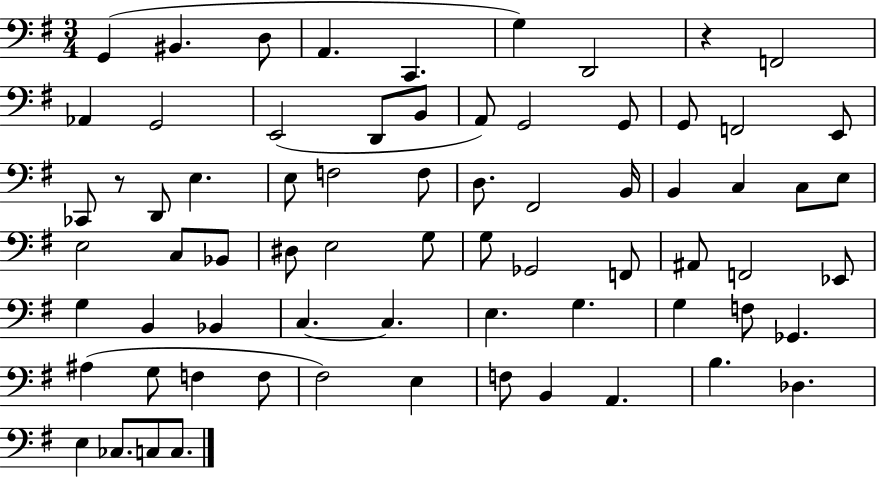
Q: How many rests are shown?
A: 2